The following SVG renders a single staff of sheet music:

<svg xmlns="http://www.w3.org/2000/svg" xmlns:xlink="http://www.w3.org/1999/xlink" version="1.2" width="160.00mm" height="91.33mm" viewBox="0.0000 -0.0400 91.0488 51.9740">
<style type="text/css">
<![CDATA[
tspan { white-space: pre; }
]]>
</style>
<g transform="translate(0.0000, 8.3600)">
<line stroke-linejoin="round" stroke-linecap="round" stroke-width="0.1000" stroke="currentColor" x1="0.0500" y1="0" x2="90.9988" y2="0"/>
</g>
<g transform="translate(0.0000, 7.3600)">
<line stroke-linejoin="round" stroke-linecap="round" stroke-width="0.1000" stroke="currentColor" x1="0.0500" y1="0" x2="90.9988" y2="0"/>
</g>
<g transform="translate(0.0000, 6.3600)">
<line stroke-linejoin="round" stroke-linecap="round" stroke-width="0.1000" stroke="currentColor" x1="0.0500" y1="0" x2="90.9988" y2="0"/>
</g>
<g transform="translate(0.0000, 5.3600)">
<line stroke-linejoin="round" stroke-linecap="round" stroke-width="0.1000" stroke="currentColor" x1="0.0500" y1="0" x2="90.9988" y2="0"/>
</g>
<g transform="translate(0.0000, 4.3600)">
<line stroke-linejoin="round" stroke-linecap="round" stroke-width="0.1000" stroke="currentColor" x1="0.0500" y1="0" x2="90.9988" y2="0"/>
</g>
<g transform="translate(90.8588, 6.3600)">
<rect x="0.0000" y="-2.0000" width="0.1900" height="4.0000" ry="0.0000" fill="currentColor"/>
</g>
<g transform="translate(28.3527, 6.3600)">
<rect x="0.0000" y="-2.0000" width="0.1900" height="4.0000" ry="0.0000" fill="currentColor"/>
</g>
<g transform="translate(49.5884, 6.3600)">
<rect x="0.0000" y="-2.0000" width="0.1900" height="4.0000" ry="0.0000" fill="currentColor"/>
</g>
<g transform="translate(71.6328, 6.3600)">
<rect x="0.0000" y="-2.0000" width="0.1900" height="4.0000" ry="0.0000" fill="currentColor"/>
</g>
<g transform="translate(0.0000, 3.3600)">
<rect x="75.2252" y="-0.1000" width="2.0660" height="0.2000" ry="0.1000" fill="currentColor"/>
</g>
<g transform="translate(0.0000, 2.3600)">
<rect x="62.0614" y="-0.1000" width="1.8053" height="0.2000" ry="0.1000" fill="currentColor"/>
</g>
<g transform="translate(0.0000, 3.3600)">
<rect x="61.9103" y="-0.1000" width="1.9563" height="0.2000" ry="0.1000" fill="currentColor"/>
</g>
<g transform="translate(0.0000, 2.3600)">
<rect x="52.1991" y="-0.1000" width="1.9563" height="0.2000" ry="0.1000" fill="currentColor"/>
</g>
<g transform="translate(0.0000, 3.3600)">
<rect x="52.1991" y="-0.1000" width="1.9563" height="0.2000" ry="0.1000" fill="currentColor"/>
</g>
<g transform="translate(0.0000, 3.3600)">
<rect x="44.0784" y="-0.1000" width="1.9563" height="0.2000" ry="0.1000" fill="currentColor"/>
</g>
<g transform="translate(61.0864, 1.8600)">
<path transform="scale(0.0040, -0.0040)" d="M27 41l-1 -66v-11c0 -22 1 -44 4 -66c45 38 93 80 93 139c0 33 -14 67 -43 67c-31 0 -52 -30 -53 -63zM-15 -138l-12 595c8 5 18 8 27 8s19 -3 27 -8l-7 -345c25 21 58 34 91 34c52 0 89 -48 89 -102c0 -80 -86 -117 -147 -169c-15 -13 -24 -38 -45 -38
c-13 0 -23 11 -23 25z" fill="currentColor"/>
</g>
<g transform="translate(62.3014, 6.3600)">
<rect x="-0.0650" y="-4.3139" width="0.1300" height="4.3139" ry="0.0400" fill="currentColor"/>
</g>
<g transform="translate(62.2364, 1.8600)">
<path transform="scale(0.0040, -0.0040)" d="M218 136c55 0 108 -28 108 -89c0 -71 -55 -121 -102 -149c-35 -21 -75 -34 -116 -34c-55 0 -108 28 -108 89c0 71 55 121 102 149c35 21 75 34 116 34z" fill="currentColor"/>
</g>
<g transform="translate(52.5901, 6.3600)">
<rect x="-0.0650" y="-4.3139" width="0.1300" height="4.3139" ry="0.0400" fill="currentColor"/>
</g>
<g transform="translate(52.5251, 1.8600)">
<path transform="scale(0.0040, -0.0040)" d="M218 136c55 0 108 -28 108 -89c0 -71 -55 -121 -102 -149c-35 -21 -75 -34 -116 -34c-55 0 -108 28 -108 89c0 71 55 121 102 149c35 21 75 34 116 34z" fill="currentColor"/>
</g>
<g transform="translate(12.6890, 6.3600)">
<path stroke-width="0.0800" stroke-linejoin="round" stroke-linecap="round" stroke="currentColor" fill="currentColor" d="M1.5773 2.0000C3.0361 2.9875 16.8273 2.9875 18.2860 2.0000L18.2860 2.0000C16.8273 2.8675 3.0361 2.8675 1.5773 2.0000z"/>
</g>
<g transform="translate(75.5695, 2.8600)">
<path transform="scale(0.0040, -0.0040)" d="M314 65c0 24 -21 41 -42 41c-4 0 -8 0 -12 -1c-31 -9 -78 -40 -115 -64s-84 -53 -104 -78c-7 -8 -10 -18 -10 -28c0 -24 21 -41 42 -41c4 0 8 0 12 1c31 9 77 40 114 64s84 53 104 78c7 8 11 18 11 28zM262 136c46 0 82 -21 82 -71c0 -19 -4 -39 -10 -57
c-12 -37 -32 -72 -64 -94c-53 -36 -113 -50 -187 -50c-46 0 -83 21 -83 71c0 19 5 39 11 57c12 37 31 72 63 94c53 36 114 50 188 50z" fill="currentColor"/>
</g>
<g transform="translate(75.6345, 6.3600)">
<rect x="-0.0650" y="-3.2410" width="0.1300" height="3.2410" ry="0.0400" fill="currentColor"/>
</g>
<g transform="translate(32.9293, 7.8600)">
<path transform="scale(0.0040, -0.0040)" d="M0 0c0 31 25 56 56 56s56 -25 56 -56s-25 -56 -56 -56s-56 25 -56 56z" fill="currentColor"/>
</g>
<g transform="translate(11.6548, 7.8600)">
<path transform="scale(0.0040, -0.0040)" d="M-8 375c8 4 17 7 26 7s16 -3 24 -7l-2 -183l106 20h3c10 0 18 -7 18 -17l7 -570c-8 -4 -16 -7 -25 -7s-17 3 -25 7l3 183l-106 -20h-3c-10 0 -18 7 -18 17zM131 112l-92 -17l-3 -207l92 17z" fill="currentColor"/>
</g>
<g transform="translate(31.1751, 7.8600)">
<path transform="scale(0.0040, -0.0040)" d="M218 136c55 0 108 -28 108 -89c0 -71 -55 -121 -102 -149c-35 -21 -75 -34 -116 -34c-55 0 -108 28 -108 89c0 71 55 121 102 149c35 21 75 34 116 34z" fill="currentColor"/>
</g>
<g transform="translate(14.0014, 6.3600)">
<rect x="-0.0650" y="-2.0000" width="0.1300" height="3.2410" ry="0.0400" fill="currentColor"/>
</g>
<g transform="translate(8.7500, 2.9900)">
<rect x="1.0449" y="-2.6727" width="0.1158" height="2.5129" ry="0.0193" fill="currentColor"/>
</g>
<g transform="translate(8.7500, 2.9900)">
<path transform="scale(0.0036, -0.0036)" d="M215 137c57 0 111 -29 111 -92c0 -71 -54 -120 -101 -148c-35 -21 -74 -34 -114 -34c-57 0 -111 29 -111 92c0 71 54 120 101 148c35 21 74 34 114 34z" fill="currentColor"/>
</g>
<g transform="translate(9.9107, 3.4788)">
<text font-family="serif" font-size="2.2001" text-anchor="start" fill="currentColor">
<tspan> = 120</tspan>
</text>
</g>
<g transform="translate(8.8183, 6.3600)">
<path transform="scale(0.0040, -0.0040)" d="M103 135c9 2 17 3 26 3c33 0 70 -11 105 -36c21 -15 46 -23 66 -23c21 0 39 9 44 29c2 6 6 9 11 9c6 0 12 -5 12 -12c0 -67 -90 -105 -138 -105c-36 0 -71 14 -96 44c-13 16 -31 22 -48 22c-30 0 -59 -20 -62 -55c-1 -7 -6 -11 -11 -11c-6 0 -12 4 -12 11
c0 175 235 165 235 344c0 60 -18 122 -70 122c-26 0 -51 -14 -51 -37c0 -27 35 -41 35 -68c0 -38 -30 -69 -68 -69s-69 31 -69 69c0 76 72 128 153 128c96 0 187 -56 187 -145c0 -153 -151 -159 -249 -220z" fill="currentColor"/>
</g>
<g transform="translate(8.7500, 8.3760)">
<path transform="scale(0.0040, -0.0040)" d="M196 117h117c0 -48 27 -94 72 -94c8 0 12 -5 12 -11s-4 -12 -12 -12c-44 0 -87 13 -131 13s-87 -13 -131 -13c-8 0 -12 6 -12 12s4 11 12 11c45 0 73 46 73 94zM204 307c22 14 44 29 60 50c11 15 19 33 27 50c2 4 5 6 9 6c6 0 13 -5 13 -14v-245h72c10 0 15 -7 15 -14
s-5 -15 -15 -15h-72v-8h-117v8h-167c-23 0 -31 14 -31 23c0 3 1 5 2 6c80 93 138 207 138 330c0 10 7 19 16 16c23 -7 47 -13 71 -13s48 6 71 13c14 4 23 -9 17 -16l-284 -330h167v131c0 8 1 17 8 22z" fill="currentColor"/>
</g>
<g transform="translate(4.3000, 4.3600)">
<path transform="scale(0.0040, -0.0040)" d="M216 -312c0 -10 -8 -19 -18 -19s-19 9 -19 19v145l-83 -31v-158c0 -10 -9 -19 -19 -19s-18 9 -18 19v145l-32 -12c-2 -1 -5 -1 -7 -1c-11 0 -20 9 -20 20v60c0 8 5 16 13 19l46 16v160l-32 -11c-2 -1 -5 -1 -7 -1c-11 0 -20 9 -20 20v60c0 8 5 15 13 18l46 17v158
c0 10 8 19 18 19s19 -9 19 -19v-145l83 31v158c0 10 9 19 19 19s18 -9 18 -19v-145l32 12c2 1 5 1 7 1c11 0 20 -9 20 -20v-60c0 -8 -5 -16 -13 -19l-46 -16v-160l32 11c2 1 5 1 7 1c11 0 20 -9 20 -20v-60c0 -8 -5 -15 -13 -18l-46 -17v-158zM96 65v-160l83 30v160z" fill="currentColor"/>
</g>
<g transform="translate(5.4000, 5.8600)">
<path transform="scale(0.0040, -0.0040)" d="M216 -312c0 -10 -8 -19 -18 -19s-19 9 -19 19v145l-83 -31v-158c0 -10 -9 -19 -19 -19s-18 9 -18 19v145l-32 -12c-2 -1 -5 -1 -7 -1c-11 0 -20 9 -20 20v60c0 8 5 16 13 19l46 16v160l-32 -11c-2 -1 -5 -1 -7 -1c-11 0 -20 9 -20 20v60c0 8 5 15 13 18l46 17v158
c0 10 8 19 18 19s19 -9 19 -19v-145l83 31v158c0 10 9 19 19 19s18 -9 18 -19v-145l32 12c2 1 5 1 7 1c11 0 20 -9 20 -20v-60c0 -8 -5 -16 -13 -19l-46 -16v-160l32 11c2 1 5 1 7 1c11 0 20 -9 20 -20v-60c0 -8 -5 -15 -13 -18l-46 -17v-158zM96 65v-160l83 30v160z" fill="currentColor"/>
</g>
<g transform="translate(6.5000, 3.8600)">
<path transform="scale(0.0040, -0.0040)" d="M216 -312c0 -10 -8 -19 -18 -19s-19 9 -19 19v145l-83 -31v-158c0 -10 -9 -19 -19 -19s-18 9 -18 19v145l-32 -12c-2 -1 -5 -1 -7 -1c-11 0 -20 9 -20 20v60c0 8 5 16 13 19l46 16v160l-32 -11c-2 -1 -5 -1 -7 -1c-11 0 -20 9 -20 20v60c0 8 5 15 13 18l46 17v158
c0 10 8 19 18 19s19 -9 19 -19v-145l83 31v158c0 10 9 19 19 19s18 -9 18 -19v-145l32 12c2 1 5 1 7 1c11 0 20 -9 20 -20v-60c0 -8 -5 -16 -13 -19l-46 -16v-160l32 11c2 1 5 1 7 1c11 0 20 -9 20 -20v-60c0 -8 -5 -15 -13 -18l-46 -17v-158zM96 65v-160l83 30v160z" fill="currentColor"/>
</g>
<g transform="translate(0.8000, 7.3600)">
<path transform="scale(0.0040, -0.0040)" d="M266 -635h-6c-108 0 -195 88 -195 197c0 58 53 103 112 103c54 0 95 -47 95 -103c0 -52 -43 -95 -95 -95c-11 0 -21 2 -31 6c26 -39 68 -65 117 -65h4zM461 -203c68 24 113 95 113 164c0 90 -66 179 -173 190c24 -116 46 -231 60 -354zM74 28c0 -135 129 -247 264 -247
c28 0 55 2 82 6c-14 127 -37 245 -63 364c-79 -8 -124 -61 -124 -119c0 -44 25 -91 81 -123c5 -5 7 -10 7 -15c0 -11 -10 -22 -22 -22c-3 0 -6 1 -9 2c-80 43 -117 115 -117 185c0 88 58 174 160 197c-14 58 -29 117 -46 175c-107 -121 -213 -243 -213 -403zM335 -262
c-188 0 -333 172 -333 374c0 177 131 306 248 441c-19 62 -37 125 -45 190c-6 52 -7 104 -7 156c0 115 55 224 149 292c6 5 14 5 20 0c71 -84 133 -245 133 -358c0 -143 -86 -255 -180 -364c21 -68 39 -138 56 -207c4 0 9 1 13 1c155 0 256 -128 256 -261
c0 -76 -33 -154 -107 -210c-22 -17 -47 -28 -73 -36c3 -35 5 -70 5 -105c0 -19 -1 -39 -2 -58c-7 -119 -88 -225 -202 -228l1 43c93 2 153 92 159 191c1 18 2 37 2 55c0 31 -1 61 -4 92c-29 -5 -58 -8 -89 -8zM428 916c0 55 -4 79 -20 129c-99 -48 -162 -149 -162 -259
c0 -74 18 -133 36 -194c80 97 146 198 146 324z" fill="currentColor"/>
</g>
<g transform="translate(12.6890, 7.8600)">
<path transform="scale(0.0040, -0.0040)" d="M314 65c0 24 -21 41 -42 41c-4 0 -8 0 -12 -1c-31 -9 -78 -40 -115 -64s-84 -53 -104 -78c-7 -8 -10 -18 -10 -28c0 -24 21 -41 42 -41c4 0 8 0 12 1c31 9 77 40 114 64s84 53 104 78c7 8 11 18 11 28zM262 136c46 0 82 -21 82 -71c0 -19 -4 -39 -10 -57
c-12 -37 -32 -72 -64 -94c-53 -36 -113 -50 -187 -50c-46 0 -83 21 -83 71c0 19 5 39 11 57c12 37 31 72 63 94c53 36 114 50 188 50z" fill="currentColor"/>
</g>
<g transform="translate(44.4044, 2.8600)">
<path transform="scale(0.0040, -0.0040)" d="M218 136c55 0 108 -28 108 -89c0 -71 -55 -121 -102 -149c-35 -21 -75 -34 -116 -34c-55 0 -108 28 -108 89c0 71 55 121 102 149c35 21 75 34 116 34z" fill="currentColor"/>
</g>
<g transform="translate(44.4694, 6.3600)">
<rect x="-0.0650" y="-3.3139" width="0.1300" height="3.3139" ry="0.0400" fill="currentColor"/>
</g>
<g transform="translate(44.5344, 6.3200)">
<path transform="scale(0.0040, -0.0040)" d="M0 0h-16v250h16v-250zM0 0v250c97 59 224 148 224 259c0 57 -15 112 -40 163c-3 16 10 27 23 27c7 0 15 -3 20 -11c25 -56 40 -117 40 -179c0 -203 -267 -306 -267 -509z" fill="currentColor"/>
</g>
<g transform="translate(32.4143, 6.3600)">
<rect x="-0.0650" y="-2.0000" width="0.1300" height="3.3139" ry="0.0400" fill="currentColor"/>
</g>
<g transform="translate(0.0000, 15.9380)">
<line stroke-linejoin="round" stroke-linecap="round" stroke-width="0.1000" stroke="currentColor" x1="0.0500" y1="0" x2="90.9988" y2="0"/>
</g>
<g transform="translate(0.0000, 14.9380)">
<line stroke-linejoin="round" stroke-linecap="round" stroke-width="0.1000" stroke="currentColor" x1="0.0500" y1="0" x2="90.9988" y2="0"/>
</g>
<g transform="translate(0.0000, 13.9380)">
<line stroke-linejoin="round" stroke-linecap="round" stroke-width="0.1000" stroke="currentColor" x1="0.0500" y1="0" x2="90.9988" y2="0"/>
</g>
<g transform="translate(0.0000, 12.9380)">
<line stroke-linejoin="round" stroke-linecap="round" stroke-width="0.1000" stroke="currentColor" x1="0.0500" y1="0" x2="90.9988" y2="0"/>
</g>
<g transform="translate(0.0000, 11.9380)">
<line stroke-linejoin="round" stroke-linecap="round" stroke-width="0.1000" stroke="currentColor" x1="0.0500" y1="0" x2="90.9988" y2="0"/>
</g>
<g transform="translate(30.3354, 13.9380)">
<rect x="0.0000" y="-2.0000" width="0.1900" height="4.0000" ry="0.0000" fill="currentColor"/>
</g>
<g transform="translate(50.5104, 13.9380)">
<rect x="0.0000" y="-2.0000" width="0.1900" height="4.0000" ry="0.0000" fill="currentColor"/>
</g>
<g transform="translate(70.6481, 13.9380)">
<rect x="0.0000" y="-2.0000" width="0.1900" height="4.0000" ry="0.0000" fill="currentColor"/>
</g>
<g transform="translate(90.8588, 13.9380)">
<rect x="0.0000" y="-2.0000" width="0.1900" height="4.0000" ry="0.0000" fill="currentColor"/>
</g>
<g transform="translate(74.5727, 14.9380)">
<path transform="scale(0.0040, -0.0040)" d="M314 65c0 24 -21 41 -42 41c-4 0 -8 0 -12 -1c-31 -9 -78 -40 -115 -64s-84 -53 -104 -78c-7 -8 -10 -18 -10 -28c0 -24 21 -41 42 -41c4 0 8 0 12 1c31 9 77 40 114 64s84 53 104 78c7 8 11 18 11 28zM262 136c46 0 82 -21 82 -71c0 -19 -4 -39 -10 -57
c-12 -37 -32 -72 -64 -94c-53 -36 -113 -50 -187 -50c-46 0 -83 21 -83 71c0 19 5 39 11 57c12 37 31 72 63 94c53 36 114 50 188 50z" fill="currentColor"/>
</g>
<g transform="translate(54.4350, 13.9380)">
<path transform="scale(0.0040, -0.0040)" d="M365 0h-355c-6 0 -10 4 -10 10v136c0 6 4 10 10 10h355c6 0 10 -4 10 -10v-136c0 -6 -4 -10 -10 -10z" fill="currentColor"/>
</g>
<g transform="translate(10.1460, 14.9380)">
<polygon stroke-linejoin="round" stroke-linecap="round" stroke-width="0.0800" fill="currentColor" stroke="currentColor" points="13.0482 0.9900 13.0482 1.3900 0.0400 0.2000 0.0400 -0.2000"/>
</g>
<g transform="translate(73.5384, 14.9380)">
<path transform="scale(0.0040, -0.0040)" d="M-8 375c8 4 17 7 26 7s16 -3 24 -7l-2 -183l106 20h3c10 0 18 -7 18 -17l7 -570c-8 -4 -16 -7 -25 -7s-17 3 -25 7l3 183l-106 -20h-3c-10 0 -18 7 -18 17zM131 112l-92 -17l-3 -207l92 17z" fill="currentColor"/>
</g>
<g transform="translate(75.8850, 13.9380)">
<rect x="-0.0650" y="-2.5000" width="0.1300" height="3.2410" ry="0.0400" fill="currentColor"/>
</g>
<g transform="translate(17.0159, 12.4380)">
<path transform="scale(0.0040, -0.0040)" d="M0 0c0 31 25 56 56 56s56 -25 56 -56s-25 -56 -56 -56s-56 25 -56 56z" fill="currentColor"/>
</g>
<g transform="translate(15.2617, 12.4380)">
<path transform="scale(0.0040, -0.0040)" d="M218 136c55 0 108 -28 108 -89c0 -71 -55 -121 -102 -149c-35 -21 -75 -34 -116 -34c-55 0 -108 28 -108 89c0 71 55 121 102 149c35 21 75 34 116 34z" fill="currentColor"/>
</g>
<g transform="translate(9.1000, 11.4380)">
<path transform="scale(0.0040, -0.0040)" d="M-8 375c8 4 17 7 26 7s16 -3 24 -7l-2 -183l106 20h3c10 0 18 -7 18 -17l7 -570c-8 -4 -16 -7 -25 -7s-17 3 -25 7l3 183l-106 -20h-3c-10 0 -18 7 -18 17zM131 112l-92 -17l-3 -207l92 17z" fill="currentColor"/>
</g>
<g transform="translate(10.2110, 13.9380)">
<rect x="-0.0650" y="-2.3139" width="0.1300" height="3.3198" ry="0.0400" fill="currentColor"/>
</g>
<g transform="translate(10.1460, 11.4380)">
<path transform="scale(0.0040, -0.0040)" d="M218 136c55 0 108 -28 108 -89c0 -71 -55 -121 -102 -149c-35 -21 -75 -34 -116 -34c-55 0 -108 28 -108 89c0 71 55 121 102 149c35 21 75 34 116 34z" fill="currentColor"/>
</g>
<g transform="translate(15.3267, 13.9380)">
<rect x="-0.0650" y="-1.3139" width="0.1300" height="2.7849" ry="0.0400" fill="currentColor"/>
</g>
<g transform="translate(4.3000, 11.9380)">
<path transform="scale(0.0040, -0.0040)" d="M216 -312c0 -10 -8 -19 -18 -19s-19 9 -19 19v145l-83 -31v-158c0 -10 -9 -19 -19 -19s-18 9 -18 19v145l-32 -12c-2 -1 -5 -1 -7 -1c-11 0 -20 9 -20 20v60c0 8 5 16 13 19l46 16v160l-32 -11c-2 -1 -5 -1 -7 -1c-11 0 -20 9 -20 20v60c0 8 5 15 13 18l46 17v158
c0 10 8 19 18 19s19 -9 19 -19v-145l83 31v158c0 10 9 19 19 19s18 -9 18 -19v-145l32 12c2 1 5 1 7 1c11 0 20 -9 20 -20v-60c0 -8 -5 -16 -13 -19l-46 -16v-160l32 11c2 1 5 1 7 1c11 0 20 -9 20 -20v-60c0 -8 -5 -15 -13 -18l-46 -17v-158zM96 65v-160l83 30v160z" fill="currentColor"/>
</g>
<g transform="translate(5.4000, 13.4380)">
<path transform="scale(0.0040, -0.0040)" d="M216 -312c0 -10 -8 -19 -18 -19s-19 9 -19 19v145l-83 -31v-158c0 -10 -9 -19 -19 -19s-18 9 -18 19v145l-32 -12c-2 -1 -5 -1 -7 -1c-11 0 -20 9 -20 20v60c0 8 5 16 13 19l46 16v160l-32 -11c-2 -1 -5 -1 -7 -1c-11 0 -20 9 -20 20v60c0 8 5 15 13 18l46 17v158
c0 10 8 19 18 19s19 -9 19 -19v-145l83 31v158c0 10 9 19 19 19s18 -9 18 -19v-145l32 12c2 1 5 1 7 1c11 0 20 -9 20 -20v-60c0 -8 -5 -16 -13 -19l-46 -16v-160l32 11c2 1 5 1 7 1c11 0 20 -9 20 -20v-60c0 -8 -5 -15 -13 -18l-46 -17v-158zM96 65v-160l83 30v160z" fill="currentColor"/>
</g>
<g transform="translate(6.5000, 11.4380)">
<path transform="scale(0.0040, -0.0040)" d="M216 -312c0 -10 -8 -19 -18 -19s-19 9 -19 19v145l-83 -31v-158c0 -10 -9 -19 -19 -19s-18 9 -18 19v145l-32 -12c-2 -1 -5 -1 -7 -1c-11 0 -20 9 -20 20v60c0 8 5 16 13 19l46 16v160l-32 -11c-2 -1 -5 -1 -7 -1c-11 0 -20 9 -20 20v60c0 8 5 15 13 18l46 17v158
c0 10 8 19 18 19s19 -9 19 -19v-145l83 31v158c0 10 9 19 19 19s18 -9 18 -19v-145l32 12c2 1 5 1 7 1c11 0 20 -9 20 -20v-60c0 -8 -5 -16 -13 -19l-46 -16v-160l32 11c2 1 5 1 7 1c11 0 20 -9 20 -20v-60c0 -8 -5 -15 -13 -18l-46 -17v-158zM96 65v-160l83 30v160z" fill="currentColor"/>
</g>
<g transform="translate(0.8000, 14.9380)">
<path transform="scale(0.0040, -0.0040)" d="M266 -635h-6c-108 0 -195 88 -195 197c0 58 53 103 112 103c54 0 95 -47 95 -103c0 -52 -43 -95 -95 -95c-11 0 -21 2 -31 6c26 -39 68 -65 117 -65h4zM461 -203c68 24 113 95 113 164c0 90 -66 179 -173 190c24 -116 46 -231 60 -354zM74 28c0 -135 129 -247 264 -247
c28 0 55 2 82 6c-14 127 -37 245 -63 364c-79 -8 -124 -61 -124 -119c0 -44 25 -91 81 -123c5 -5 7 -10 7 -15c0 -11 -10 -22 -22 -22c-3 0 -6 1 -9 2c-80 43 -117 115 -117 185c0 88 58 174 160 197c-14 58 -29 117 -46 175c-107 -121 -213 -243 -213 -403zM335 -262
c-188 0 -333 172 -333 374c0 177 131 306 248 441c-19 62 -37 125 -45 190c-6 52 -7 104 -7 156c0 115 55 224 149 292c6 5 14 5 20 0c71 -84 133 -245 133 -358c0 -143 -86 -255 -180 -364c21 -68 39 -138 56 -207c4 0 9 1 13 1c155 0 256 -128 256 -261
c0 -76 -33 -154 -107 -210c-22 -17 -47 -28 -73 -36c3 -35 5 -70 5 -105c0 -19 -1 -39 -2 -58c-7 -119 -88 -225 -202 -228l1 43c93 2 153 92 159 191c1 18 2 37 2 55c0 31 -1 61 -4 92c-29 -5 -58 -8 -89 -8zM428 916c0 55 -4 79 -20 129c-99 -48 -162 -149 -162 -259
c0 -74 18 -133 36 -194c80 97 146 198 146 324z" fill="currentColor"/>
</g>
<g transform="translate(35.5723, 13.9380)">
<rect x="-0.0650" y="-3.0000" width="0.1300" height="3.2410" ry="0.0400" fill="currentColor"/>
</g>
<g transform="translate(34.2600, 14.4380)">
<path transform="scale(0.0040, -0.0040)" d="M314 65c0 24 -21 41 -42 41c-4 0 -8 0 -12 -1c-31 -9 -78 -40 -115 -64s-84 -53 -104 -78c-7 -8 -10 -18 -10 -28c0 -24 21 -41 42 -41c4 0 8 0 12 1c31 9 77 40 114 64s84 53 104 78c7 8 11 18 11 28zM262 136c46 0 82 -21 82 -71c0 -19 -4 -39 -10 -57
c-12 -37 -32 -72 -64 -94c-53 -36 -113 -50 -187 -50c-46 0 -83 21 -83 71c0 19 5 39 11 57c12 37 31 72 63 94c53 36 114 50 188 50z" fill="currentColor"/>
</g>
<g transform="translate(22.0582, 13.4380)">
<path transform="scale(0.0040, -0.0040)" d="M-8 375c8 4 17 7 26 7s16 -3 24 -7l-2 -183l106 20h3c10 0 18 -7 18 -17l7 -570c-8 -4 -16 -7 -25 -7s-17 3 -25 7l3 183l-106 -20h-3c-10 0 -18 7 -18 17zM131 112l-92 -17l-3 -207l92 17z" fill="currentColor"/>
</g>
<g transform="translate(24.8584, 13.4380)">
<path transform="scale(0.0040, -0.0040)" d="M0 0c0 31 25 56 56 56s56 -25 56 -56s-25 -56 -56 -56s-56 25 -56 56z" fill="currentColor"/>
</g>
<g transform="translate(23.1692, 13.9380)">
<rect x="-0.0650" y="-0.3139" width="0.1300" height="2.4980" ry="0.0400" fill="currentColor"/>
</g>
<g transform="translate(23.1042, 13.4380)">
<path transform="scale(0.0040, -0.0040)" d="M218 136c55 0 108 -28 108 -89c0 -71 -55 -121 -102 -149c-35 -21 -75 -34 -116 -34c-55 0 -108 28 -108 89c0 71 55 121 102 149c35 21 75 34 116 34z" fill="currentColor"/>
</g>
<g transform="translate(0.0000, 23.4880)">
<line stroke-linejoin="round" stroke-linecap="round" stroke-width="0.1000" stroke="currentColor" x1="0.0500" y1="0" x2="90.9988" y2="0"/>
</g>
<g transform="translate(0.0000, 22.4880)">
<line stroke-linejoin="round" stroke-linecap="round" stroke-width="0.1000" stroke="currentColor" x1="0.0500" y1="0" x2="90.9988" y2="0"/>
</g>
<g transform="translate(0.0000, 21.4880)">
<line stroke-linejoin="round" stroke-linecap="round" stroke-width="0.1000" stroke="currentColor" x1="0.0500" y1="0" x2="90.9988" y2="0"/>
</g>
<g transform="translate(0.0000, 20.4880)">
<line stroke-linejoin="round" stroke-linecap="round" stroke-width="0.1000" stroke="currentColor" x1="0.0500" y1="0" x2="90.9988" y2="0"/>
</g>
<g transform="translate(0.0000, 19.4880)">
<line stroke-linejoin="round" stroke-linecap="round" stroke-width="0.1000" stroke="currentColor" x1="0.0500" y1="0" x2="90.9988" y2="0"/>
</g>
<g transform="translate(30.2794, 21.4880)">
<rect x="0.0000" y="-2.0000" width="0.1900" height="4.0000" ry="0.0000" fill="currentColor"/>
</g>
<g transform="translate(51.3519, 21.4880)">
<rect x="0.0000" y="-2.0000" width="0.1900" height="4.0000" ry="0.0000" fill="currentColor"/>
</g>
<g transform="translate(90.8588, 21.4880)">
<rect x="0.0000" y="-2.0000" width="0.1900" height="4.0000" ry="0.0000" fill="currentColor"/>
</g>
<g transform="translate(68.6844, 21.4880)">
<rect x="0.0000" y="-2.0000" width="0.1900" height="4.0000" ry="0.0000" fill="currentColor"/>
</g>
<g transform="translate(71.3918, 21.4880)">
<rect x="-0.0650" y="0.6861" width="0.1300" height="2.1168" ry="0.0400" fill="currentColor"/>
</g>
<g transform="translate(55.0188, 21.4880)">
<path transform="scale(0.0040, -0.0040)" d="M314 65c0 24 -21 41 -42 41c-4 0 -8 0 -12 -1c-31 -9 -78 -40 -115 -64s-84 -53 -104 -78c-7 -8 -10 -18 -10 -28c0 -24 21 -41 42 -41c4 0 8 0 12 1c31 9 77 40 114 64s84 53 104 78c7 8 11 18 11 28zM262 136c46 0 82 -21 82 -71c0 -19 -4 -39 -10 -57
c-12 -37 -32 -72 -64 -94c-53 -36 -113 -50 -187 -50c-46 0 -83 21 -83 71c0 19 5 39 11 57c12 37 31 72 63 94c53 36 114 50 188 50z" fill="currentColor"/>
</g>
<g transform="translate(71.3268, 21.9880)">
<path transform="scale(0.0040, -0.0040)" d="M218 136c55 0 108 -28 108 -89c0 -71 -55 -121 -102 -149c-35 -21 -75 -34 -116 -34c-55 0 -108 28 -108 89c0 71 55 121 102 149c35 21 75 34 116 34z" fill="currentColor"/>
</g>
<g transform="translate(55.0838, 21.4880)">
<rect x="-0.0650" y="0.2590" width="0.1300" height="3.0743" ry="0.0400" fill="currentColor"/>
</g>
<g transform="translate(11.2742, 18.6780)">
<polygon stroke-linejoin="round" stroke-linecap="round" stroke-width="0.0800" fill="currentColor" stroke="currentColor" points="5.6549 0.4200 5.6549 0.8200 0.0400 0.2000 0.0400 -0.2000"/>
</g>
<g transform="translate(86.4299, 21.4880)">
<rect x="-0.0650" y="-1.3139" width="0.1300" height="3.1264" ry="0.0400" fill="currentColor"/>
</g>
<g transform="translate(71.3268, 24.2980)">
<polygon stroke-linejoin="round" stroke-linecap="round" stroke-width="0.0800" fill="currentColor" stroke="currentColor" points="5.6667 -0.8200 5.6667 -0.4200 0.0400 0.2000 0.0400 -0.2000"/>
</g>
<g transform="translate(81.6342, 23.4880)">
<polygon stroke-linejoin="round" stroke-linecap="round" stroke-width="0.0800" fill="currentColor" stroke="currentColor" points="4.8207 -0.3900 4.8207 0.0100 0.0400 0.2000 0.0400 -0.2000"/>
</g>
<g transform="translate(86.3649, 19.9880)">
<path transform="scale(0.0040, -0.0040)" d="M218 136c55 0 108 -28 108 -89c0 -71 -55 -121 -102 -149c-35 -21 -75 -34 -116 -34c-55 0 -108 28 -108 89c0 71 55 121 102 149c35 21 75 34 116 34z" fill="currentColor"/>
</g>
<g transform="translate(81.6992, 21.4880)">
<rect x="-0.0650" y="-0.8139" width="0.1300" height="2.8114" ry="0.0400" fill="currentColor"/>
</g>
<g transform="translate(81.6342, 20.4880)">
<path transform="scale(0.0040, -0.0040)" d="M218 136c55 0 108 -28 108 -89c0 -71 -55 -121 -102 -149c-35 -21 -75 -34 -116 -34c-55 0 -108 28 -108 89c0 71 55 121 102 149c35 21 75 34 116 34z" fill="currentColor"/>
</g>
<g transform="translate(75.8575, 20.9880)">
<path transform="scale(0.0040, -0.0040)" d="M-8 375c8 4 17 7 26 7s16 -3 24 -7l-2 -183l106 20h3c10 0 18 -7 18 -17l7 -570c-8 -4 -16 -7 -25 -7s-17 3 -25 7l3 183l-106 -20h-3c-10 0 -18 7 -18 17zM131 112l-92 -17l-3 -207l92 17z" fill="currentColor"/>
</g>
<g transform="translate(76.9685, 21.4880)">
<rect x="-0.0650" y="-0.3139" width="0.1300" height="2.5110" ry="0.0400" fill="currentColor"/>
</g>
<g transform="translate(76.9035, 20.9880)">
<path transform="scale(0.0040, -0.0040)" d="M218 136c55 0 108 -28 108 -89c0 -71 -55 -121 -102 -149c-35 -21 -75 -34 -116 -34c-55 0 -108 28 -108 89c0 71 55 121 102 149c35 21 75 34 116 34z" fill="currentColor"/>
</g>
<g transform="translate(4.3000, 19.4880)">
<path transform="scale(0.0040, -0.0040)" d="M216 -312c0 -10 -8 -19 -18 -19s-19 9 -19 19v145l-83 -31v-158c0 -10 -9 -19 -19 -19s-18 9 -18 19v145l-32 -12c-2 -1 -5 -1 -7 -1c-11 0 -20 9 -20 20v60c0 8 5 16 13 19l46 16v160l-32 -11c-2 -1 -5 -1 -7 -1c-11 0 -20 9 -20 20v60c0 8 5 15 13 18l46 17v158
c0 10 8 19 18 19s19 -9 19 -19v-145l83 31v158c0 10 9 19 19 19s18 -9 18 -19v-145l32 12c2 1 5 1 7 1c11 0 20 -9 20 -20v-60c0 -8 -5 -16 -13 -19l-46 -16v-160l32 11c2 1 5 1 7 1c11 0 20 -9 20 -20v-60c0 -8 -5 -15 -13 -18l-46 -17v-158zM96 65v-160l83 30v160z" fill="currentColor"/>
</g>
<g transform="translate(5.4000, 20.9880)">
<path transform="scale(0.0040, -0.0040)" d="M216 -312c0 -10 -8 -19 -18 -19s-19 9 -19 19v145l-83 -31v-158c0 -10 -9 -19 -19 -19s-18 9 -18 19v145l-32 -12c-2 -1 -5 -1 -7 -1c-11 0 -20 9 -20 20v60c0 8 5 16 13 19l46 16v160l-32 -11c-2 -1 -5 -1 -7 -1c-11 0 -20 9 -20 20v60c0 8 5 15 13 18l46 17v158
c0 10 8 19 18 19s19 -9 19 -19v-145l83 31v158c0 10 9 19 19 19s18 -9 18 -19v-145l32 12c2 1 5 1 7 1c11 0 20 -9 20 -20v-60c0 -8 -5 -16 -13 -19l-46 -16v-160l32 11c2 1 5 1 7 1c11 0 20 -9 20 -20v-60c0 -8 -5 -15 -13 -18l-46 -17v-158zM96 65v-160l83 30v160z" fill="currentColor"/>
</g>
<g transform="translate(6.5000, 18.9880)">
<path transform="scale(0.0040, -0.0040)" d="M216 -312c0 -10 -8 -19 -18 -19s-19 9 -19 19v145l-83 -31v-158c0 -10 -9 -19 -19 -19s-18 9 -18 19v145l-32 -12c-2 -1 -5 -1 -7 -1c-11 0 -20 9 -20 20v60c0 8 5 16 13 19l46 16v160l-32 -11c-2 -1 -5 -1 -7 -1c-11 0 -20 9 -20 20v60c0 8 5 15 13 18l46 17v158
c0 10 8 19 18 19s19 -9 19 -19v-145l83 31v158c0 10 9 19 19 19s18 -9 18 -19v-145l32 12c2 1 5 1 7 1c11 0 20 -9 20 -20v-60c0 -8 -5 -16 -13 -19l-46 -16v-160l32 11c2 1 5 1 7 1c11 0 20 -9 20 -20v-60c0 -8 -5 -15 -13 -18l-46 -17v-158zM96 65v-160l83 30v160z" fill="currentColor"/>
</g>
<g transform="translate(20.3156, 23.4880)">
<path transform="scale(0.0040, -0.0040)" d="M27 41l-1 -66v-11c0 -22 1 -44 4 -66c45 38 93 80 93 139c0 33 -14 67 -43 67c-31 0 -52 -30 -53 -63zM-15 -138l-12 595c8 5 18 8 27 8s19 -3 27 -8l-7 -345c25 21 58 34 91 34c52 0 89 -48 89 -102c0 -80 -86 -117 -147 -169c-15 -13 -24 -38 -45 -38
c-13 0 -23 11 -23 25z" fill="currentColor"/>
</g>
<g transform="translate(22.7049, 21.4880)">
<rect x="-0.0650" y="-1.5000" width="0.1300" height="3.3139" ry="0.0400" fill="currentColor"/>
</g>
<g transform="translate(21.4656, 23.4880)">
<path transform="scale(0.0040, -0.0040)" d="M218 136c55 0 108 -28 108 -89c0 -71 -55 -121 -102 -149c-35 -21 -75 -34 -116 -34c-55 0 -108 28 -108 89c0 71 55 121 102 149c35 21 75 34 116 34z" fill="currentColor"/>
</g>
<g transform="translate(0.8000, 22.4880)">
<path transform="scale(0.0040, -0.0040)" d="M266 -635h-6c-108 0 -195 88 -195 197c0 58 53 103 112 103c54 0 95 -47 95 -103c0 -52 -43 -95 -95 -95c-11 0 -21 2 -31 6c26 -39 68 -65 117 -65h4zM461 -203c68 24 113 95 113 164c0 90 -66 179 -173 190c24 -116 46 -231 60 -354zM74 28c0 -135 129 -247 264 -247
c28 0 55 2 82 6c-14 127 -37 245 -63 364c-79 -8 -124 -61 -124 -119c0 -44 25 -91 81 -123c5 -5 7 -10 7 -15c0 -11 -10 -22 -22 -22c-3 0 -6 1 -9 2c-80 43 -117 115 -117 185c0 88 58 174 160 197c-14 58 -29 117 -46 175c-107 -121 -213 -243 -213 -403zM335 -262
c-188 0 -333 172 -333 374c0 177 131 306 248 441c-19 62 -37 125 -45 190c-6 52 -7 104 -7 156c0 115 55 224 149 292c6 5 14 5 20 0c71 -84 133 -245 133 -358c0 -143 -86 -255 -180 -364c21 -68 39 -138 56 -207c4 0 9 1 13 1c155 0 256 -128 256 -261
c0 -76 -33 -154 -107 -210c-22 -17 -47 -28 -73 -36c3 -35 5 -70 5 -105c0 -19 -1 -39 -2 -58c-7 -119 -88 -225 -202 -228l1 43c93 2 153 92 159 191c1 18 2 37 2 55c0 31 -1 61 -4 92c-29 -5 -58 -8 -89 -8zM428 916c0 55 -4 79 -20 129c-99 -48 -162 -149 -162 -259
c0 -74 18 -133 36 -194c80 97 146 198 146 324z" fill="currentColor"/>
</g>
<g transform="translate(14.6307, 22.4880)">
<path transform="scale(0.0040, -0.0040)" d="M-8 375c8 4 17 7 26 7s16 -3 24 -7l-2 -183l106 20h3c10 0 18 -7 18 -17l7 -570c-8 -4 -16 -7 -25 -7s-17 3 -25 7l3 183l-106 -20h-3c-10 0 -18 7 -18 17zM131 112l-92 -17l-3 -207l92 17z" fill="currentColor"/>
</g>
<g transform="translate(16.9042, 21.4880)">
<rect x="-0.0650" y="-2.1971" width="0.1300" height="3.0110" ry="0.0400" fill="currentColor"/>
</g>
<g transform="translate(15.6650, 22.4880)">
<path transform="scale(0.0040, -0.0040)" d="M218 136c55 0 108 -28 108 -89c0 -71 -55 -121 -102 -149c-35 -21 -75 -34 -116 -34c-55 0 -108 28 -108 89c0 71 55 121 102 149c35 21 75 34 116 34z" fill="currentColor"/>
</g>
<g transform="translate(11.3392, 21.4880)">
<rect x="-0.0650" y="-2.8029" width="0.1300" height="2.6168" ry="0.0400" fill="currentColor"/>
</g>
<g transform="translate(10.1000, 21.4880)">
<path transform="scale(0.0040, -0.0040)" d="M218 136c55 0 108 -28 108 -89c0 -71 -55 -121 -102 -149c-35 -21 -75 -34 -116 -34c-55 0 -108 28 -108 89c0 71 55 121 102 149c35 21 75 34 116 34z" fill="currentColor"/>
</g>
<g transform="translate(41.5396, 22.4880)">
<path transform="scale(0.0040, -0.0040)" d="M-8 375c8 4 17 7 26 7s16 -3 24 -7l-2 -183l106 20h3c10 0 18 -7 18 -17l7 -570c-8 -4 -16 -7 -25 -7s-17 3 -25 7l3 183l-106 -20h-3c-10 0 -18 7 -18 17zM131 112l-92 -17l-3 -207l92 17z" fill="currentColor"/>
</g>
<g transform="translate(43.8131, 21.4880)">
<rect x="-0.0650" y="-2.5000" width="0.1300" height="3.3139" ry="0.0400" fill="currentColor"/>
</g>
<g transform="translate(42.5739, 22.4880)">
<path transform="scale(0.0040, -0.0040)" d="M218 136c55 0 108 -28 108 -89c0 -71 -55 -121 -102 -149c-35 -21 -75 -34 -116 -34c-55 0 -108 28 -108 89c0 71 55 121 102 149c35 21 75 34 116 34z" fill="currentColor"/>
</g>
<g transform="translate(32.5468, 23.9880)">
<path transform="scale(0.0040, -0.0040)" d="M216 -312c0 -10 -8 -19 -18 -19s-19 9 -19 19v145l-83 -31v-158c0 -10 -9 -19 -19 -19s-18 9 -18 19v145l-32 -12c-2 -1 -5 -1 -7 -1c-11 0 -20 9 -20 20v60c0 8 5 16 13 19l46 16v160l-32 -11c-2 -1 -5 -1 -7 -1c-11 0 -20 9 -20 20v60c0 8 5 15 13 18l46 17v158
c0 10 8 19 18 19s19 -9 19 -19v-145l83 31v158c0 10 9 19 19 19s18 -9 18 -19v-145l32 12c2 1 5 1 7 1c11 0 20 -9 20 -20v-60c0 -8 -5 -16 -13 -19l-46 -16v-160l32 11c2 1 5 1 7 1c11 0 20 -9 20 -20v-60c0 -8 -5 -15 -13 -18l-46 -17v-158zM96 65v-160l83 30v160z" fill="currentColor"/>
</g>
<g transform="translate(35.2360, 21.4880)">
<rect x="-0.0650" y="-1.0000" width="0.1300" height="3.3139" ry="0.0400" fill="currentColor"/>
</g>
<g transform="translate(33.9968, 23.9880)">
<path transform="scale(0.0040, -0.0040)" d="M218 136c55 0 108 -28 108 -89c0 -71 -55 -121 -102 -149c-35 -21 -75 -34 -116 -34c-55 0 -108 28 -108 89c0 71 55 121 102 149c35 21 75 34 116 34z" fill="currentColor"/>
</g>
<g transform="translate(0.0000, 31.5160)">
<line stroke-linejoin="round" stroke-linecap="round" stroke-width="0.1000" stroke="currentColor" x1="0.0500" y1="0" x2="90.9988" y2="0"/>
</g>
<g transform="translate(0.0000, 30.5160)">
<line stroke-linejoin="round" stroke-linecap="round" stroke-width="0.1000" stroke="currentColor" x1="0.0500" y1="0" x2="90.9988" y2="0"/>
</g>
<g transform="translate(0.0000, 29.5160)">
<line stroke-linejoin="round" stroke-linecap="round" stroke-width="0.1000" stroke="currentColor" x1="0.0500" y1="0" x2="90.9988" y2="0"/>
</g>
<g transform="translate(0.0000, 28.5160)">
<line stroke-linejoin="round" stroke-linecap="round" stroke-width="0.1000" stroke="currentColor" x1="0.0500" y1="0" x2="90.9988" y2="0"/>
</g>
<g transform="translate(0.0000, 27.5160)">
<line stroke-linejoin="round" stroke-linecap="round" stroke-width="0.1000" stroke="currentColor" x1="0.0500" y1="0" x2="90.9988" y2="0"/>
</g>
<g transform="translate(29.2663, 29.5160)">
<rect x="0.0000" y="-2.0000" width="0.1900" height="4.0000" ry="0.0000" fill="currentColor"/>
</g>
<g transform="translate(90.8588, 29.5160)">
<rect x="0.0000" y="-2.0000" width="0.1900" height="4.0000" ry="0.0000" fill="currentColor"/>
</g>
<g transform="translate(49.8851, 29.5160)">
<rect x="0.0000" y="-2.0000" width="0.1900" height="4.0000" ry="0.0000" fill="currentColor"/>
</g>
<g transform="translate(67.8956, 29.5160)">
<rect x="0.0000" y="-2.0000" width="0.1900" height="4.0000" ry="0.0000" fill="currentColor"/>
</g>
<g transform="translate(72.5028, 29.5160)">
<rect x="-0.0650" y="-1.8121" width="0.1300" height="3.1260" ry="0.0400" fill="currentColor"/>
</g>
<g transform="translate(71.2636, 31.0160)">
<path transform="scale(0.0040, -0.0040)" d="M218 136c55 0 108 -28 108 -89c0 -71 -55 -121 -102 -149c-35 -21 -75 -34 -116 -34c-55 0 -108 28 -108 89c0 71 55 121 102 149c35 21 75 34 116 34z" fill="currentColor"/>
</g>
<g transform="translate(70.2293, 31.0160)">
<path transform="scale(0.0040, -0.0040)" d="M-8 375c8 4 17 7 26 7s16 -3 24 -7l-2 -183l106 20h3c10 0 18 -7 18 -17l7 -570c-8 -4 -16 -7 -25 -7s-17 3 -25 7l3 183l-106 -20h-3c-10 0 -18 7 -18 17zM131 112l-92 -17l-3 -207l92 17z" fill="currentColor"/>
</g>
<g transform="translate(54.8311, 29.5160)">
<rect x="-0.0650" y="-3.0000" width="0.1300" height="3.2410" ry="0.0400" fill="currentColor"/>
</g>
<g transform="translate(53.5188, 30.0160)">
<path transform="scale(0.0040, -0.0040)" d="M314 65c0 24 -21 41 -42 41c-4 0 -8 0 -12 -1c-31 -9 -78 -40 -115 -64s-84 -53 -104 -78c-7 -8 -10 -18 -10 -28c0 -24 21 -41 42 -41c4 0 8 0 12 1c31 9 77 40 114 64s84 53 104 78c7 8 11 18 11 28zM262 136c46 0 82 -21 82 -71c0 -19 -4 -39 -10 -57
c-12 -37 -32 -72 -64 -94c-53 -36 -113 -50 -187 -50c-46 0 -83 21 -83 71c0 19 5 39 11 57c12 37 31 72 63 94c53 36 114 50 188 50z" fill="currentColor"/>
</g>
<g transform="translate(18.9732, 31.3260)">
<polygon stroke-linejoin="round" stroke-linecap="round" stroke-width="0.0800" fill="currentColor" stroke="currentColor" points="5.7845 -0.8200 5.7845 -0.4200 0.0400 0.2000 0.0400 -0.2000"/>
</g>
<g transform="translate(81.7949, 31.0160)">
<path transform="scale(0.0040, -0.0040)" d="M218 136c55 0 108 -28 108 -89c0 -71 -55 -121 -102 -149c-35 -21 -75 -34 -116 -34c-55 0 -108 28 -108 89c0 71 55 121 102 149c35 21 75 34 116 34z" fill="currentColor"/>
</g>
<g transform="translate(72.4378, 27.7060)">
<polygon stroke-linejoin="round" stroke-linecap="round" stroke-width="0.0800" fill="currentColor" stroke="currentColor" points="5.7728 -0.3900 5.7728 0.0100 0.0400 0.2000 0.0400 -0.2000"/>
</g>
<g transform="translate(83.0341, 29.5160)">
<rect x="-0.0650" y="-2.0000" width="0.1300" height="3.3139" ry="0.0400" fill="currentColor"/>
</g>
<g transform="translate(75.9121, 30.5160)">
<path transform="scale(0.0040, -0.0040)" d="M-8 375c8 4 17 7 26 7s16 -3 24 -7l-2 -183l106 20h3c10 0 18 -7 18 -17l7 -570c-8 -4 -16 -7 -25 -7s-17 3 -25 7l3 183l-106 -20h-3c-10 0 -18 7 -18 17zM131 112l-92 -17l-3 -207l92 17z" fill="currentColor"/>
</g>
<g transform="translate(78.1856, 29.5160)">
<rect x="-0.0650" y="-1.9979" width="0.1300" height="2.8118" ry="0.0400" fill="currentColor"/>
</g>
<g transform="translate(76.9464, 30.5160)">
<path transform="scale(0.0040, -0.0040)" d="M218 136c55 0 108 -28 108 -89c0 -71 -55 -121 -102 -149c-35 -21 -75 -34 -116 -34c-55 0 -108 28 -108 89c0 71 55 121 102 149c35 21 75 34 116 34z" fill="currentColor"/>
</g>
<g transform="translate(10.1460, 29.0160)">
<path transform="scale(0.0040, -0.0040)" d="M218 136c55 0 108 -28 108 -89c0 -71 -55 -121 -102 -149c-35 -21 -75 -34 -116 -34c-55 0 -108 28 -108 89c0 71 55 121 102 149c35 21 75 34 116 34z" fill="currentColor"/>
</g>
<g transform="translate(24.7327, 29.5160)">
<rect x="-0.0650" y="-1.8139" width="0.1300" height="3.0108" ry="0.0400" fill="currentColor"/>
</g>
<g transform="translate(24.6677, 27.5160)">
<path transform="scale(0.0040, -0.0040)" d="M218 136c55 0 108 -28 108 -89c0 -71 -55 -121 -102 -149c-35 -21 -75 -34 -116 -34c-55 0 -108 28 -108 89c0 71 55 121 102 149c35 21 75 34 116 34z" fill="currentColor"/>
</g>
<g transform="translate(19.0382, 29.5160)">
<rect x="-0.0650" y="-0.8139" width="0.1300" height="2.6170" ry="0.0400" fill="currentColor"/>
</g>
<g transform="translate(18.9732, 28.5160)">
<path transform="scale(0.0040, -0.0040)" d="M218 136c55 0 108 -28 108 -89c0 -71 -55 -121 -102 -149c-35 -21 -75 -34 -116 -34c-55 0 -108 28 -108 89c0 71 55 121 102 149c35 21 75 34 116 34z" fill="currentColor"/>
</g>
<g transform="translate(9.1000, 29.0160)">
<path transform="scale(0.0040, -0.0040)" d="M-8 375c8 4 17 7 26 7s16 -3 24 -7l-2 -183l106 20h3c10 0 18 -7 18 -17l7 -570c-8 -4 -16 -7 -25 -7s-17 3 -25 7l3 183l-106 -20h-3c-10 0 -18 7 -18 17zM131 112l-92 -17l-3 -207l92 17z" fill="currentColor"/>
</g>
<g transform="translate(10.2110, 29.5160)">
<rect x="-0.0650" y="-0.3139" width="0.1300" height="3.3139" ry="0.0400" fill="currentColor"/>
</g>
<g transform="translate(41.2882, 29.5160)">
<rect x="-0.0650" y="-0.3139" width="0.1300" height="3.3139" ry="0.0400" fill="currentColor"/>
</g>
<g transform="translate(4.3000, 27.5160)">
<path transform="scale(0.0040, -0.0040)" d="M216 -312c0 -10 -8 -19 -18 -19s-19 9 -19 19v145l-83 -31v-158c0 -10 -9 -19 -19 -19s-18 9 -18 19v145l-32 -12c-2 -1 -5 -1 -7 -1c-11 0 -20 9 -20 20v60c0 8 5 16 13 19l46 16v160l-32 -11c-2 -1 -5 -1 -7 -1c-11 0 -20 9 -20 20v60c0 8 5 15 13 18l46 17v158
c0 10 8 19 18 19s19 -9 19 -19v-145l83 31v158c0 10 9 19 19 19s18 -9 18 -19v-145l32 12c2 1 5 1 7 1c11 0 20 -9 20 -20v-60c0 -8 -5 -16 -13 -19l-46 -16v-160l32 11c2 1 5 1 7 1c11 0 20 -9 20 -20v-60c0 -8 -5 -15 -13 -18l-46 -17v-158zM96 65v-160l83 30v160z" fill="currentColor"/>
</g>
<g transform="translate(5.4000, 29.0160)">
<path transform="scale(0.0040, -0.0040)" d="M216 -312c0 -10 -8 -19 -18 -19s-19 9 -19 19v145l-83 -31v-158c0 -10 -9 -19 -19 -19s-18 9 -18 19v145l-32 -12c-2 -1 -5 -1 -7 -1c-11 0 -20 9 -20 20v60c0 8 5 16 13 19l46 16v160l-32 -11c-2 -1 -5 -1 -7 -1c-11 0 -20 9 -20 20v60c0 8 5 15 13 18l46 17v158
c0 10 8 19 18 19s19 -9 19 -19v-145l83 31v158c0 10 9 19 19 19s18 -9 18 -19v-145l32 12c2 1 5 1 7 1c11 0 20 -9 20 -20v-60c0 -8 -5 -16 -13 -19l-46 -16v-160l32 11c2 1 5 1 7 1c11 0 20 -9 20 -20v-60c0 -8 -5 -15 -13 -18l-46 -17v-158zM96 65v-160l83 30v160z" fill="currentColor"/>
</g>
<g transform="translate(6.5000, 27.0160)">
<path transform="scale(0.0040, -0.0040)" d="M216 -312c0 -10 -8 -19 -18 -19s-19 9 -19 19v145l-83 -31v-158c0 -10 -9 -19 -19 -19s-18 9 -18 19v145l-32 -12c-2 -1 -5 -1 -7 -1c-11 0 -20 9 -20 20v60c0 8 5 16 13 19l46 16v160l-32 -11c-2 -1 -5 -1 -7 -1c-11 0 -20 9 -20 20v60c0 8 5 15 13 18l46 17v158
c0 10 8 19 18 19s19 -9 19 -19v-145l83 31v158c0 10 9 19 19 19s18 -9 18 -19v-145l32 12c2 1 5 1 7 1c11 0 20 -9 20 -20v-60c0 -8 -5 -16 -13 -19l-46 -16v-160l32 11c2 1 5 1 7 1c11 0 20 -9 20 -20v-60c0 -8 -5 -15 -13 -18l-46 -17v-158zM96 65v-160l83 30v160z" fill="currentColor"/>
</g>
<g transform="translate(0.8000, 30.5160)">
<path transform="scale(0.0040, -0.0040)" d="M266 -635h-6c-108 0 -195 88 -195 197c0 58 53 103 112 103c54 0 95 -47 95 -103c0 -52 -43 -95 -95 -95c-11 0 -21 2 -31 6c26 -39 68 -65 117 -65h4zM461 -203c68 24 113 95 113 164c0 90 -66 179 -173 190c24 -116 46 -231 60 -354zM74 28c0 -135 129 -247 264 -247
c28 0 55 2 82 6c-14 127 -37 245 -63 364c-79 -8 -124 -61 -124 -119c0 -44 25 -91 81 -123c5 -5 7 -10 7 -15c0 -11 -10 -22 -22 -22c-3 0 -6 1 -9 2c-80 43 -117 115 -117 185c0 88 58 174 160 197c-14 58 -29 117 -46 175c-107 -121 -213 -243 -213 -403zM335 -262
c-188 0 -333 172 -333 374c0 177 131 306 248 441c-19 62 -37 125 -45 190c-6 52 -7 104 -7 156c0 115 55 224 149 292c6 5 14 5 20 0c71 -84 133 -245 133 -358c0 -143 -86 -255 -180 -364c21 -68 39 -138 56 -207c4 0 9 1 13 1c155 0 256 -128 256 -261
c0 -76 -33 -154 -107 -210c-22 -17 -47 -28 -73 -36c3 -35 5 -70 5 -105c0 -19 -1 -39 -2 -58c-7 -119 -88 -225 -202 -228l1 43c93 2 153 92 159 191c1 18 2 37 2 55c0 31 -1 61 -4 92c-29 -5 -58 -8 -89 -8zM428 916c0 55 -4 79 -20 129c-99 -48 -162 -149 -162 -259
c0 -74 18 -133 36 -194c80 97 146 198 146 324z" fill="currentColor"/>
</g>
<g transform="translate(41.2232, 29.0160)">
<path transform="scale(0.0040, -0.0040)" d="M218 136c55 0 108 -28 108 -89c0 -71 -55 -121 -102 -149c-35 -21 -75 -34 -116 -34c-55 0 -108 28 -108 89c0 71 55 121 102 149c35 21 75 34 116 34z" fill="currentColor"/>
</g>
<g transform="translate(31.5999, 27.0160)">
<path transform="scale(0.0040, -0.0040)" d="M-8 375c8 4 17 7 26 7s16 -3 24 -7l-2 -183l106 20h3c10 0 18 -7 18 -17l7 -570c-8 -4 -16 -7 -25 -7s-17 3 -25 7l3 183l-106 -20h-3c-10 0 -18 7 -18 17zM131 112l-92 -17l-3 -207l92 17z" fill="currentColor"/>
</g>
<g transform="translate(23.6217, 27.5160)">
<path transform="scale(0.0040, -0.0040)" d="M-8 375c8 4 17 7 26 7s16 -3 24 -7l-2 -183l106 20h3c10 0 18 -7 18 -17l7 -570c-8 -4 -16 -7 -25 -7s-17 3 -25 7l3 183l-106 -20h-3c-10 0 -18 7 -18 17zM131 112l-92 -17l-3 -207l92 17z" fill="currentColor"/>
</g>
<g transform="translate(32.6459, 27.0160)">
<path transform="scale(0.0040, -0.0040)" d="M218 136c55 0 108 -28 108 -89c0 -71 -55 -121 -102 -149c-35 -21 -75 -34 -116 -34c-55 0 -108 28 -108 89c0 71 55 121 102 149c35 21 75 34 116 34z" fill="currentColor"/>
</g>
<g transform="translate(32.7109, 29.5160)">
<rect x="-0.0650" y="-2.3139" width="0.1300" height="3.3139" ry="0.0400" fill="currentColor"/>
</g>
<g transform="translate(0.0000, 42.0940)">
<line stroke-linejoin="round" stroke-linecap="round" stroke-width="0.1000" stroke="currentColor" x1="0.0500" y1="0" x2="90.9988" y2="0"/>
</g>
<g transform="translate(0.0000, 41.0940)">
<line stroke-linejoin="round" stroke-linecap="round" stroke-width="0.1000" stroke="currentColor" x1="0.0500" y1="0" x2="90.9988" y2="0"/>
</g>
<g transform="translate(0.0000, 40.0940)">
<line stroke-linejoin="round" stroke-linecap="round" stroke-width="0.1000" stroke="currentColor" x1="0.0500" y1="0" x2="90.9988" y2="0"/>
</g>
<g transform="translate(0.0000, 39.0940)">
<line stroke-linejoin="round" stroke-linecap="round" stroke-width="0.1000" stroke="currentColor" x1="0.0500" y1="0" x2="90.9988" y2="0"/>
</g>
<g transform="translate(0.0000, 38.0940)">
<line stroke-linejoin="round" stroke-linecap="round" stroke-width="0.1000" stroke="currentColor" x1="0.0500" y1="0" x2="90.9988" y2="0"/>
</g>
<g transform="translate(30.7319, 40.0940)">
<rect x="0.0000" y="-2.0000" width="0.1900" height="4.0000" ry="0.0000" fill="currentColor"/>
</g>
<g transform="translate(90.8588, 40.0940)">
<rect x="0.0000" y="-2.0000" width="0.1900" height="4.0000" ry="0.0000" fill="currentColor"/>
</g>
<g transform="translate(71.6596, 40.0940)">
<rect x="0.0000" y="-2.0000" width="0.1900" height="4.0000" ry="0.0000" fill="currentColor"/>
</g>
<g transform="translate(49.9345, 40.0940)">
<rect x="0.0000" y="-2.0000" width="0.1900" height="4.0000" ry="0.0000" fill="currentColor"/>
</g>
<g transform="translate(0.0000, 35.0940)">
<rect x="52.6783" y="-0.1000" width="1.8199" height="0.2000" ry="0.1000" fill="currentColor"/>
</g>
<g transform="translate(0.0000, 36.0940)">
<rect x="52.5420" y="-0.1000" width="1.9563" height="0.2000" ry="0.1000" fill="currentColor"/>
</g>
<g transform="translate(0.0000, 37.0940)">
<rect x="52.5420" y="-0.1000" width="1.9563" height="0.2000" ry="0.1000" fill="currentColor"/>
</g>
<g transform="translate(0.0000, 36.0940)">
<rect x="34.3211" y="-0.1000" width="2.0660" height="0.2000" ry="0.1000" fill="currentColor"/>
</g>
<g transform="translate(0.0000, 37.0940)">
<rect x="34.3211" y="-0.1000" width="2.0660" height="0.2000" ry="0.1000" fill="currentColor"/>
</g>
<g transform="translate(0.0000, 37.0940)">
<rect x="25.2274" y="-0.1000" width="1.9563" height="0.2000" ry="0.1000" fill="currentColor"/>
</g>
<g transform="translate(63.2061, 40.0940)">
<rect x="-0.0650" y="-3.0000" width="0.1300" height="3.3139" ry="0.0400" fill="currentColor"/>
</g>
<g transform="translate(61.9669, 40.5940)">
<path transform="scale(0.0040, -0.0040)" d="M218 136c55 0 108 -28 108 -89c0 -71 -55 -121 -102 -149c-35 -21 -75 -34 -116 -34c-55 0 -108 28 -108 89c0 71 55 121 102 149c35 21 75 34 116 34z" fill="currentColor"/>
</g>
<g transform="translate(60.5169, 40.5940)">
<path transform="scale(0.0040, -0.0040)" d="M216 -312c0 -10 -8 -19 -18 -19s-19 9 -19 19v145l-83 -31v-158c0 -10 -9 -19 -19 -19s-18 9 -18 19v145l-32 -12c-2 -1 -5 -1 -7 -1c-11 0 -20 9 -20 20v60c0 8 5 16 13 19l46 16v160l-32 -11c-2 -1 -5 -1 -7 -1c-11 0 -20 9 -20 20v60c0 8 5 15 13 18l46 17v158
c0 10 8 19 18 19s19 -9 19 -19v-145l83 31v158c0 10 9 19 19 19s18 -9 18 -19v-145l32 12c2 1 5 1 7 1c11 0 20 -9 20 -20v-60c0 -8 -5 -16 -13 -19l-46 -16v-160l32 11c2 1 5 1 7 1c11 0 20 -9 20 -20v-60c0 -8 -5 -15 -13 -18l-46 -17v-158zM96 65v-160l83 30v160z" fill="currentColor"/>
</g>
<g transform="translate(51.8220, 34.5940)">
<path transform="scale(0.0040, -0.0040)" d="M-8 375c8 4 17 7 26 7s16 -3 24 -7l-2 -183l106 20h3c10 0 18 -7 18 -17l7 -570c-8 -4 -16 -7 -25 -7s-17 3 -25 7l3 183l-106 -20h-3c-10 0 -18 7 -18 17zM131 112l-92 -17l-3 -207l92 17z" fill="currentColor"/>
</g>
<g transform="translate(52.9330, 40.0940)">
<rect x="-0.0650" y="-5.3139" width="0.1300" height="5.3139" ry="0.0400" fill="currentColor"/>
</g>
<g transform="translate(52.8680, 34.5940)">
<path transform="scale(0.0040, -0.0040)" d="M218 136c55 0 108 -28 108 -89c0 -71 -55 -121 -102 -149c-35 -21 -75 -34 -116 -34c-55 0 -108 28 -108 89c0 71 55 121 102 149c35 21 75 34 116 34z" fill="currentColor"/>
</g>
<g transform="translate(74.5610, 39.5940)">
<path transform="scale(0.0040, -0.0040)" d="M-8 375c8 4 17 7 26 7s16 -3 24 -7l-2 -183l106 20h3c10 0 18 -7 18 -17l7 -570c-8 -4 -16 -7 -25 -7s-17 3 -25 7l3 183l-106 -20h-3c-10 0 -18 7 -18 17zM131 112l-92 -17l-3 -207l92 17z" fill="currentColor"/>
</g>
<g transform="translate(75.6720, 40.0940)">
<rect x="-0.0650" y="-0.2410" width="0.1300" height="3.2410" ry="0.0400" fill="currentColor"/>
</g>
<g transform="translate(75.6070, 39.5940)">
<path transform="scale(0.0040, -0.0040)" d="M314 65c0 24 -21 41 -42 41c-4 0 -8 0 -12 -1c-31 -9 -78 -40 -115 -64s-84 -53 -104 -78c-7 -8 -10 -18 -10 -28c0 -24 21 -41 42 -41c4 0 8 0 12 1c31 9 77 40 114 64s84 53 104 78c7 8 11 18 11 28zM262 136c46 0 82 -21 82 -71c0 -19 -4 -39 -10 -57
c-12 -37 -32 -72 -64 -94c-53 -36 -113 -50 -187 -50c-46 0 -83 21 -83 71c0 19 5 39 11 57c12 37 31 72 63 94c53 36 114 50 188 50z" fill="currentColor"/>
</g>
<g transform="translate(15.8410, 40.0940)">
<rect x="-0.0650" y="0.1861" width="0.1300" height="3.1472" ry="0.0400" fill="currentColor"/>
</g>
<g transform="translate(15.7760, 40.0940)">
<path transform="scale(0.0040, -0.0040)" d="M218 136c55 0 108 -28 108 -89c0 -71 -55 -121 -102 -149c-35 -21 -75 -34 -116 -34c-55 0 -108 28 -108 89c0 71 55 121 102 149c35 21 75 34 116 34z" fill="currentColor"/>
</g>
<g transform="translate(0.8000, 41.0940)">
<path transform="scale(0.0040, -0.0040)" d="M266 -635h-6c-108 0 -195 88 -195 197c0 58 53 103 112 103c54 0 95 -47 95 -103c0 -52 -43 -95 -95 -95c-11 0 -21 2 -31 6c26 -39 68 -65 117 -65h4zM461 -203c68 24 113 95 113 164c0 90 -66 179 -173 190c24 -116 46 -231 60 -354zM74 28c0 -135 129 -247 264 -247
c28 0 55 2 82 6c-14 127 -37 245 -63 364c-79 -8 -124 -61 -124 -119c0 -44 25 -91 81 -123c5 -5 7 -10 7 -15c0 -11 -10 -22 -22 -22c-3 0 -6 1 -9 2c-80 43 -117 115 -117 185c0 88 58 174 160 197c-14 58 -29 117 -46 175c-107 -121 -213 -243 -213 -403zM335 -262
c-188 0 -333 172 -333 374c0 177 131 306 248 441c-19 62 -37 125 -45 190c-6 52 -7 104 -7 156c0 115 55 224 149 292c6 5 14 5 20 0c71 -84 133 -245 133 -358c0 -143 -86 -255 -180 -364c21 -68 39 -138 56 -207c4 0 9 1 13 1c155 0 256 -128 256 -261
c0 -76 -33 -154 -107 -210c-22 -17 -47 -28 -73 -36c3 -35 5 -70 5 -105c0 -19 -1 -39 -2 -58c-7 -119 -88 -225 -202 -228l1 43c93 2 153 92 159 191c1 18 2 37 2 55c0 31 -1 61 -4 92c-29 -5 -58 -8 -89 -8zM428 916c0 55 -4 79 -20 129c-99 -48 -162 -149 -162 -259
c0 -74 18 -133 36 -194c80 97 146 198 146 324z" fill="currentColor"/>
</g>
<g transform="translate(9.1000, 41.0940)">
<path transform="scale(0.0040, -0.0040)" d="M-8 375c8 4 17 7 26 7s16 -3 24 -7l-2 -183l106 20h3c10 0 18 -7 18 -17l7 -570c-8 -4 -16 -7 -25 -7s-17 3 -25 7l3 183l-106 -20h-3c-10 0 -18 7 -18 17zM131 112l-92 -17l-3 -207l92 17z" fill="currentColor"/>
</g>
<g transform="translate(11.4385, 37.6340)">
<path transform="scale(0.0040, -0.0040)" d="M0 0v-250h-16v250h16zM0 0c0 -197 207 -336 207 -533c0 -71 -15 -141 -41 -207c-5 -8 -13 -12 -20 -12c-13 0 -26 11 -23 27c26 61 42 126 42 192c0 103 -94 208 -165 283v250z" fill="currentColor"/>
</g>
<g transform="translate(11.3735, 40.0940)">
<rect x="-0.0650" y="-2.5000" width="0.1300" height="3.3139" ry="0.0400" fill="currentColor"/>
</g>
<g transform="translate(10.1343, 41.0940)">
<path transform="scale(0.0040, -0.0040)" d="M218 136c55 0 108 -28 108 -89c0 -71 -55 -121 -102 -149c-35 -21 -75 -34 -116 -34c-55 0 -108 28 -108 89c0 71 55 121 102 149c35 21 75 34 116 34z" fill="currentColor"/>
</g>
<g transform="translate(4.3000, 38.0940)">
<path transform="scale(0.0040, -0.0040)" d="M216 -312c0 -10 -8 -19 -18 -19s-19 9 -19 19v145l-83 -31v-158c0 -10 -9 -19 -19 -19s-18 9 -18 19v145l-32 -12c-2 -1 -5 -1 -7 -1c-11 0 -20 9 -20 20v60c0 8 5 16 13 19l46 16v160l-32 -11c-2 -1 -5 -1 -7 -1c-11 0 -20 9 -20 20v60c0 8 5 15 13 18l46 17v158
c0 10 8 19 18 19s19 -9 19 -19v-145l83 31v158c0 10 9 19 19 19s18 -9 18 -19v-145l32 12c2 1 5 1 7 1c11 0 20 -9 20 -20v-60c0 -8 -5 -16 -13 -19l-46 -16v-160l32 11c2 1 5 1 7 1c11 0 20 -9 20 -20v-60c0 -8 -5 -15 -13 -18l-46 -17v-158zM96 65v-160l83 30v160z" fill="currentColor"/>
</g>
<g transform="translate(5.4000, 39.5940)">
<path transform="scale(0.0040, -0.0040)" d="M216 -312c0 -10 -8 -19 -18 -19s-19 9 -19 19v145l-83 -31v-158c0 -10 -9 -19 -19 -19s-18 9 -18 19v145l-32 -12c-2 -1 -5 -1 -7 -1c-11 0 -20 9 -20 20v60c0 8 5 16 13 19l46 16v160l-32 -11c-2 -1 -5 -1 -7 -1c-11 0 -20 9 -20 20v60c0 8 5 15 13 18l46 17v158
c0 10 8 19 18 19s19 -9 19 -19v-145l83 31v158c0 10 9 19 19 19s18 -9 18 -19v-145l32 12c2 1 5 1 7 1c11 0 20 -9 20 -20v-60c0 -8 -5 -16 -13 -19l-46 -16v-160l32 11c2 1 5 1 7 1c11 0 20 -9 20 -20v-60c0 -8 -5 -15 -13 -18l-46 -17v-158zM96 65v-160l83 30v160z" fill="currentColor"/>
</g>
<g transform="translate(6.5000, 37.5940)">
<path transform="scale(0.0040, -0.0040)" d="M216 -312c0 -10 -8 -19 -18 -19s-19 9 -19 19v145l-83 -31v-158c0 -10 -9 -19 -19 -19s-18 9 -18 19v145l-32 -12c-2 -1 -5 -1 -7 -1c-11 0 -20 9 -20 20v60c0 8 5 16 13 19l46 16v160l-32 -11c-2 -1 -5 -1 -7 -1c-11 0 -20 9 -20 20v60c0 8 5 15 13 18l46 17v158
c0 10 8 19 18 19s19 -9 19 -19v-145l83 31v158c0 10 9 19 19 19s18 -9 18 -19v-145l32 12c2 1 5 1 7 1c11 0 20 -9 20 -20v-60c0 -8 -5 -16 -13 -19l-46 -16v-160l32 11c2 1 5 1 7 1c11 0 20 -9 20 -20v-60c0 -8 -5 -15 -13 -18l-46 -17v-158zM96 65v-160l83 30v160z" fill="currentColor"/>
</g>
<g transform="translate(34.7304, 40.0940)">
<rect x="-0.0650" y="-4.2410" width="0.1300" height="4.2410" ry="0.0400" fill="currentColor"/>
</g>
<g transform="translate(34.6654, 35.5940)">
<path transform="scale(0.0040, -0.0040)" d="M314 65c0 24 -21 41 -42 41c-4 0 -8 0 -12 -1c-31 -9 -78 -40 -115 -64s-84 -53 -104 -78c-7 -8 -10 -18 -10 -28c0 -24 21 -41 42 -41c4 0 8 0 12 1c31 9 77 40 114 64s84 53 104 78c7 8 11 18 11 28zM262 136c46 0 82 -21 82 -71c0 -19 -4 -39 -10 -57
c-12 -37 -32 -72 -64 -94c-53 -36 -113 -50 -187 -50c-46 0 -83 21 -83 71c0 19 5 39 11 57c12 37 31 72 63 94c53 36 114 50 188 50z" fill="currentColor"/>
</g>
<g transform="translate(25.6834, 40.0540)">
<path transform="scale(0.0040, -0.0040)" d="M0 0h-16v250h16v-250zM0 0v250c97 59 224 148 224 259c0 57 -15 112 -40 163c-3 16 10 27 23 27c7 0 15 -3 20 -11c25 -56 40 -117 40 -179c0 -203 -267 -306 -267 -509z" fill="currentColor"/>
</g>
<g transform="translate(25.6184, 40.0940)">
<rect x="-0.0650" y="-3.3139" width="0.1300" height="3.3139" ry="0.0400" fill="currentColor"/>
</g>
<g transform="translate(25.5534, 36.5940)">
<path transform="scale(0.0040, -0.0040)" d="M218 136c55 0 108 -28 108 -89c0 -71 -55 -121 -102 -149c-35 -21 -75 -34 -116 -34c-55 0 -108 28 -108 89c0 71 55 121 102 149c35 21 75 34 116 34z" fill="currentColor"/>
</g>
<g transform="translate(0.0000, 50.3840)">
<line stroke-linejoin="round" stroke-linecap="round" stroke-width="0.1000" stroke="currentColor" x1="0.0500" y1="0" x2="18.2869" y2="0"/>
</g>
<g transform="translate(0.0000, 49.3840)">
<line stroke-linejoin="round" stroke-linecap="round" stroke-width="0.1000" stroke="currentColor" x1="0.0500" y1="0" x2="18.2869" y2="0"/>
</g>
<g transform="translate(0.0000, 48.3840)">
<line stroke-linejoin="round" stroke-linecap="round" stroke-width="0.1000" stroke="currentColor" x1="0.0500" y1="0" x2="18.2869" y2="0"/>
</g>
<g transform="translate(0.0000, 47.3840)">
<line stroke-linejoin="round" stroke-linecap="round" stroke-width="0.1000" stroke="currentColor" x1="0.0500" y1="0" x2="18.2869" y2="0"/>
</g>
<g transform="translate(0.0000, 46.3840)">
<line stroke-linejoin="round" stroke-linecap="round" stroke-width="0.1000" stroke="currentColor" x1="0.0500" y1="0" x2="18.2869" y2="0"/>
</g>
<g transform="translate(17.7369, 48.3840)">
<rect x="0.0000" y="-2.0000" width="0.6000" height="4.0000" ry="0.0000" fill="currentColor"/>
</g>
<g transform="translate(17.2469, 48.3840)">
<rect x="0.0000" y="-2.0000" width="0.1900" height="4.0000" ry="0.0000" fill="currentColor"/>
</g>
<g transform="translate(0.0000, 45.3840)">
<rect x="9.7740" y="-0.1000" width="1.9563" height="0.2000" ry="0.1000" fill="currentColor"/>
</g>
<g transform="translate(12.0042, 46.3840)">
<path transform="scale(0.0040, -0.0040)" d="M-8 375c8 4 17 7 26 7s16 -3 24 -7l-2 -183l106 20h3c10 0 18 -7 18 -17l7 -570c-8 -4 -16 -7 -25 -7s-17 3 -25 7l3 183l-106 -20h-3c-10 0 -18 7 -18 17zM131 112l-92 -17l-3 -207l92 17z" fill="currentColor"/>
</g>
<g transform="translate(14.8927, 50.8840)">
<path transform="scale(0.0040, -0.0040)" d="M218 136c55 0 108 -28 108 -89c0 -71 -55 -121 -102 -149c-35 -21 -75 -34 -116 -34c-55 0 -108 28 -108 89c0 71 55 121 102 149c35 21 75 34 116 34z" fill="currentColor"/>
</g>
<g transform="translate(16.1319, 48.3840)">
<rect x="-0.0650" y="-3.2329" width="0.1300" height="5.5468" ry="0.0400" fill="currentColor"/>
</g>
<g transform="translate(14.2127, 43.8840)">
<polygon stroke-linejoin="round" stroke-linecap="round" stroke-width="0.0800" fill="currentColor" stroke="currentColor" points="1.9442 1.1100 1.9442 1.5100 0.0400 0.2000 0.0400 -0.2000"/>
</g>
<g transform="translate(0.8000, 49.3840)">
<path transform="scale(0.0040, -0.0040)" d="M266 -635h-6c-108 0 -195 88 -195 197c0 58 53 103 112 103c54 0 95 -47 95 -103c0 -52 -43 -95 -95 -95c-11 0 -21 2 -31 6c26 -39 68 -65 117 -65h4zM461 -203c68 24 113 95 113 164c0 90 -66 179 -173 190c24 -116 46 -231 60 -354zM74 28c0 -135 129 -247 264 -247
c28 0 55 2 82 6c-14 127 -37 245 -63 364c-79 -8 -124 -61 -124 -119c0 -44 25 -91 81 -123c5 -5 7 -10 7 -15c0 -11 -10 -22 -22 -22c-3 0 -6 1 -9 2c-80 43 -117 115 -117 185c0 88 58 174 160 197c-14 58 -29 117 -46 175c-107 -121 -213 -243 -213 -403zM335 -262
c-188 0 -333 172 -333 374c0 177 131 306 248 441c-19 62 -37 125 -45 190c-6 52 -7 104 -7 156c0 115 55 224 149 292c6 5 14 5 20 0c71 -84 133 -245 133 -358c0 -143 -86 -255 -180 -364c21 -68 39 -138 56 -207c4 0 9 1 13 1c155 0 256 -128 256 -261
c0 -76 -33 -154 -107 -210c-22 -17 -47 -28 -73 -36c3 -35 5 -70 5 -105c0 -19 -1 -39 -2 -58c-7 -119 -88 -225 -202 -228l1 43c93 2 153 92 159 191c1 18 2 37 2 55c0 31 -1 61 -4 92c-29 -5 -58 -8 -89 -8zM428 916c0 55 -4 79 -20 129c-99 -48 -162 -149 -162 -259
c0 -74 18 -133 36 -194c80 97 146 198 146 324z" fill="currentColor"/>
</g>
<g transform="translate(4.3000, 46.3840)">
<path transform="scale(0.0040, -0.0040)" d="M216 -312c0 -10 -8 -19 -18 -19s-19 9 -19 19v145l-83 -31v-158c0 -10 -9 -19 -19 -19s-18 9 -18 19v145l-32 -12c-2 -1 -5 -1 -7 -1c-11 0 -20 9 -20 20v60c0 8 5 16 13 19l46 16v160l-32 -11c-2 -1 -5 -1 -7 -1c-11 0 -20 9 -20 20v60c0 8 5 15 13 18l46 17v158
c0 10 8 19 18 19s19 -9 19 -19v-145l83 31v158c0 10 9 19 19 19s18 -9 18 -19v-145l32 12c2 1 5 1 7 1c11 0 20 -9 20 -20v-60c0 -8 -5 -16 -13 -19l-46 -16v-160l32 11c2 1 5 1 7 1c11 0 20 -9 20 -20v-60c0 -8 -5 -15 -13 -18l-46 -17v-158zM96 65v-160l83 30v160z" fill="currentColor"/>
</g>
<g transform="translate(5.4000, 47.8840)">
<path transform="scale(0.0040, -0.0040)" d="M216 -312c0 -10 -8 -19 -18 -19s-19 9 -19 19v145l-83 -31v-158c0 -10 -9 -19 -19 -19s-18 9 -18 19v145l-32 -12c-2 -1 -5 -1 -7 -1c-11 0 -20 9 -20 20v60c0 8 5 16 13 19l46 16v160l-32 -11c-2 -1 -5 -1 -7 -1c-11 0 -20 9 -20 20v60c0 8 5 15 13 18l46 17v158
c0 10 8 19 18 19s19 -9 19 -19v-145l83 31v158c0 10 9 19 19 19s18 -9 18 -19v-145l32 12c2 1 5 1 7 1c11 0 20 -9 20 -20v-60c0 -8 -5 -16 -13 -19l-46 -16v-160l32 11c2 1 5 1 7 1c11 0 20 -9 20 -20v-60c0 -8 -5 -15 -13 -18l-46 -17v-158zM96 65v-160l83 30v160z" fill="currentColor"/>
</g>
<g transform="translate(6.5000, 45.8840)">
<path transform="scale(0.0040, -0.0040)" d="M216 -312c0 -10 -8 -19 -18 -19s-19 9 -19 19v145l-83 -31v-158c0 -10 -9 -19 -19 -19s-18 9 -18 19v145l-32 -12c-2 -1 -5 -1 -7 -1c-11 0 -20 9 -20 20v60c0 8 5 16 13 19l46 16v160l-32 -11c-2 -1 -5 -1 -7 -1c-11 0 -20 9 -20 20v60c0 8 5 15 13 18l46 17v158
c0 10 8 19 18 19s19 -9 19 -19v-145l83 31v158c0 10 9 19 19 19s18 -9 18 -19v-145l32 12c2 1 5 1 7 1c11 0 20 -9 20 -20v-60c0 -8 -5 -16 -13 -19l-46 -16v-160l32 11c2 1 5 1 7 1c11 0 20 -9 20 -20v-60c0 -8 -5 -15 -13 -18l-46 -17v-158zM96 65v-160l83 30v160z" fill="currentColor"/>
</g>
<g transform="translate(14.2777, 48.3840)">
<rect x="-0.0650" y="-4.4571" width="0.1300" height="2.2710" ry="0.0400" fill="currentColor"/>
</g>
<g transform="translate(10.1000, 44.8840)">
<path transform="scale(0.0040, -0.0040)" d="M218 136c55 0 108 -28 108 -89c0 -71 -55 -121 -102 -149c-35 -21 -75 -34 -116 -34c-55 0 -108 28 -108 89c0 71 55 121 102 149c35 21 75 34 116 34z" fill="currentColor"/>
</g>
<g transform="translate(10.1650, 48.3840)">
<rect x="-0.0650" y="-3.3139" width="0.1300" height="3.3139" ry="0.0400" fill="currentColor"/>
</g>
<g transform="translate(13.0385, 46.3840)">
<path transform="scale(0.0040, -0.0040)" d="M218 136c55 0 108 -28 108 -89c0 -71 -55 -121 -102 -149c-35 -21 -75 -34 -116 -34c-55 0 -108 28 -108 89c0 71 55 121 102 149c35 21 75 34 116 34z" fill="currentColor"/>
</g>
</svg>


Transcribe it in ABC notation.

X:1
T:
M:2/4
L:1/8
Q:1/4=120
K:A
=F4- | =F3 b | d'2 _d'2 | b4 |
=g e3/2 =c3/2 | A4 | z4 | =G4 |
B =G _E2 | ^D2 =G2 | B4 | A =c d e |
=c2 d =f | =g2 c2 | A4 | =F =G =F2 |
=G B2 b | d'4 | =f'2 ^A2 | =c4 |
b2 =f D |]